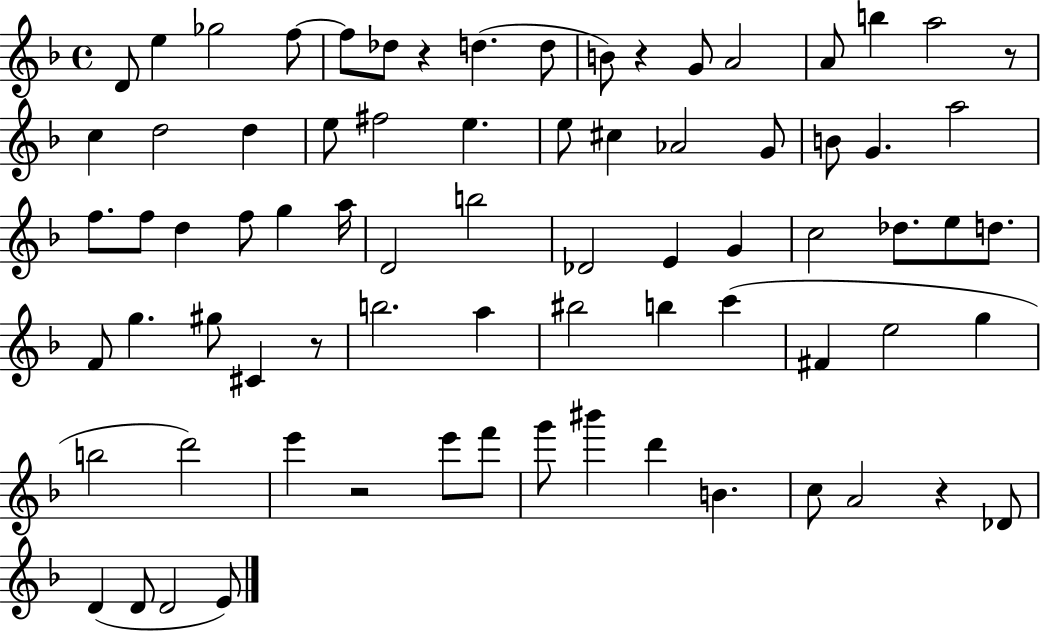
D4/e E5/q Gb5/h F5/e F5/e Db5/e R/q D5/q. D5/e B4/e R/q G4/e A4/h A4/e B5/q A5/h R/e C5/q D5/h D5/q E5/e F#5/h E5/q. E5/e C#5/q Ab4/h G4/e B4/e G4/q. A5/h F5/e. F5/e D5/q F5/e G5/q A5/s D4/h B5/h Db4/h E4/q G4/q C5/h Db5/e. E5/e D5/e. F4/e G5/q. G#5/e C#4/q R/e B5/h. A5/q B#5/h B5/q C6/q F#4/q E5/h G5/q B5/h D6/h E6/q R/h E6/e F6/e G6/e B#6/q D6/q B4/q. C5/e A4/h R/q Db4/e D4/q D4/e D4/h E4/e